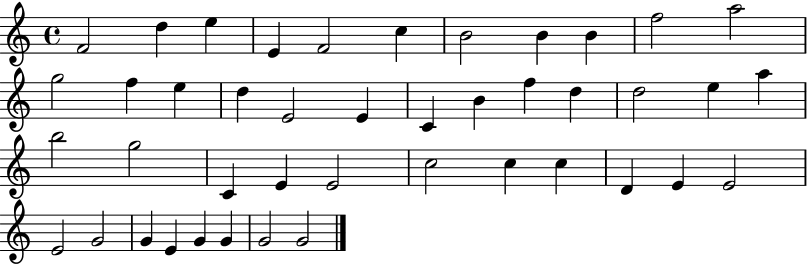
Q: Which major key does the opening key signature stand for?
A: C major